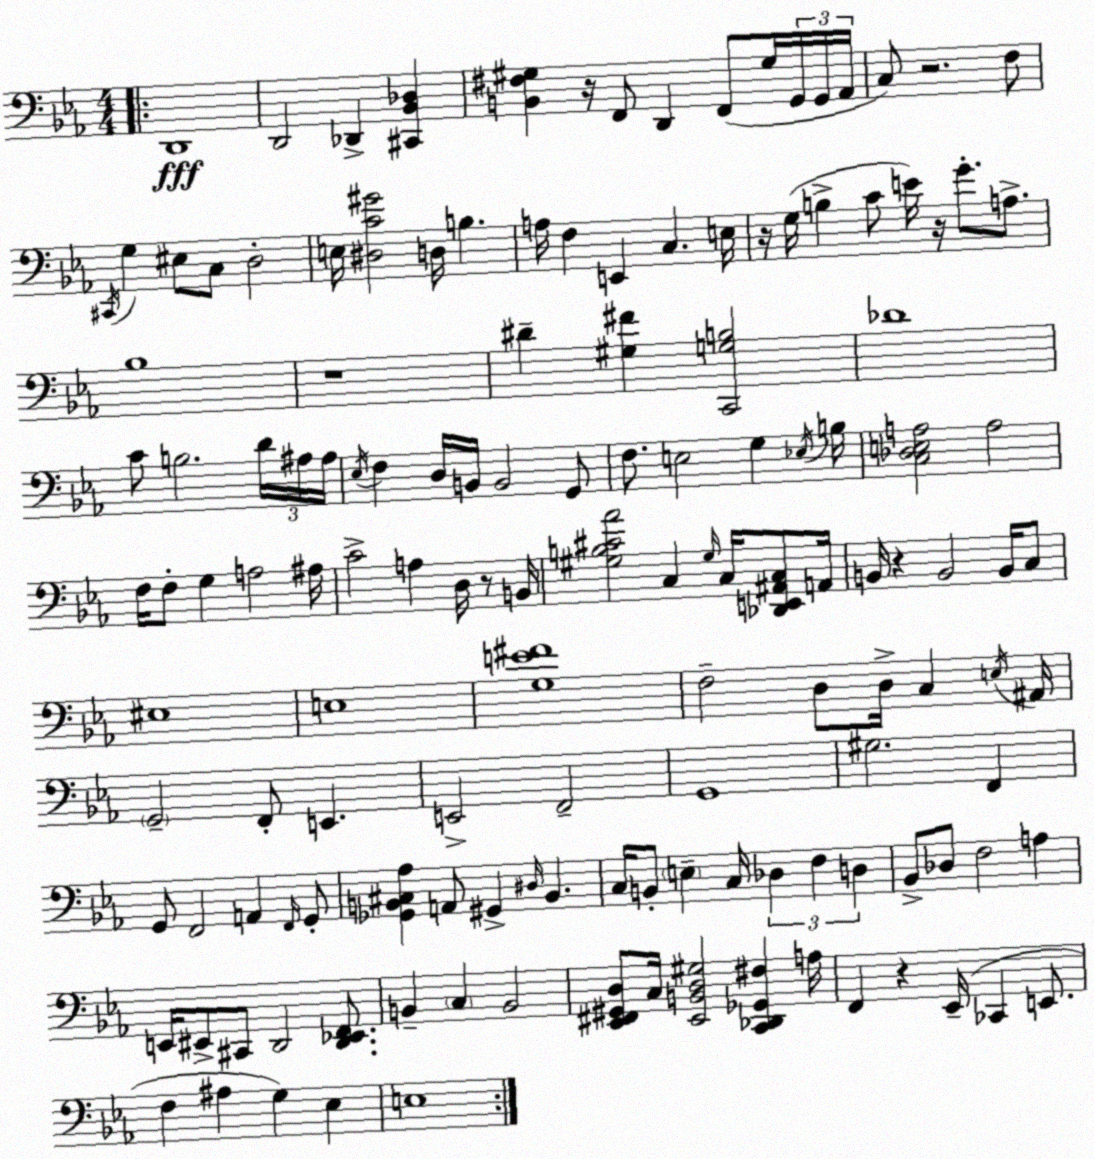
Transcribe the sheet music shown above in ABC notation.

X:1
T:
M:4/4
L:1/8
K:Cm clef=bass
|: !fff!D,,8 | D,,4 !accent!_D,,2 [^C,,B,,_D,]2 | [=B,,^F,^G,]2 z/2 =F,, D,,2 (=F,, ^G,/2 (3=G,,/2 =G,,/2 A,,/2 | C,) z6 F, |
{/^C,,/2} G,2 ^E, =C, .D,4 | =E,/2 [^D,C^G]4 =D,/2 =B,3 | =A,/2 F,2 =E,,2 C,3 =E,/2 | z/2 (G,/2 !accent!=B,2 C =E/2) z/2 .G3/2 !accent!=A,3/2 |
B,8 | z8 | !tenuto!^D2 [^G,^F]2 [C,,=G,=B,]4 | _D8 |
C =B,6 (3D/2 ^A,/2 ^A,/2 | {/E,/2} F,2 D,/2 =B,,/2 =B,,4 G,, | F,3/2 =E,4 G,2 {/_E,/2} =B,/2 | [C,_D,=E,=A,]4 =A,4 |
F,/2 .F, G,2 =A,4 ^A,/2 | !accent!C4 =A,2 D,/2 z =B,,/2 | [^G,=B,^CA]4 =C,2 {^G,/2} =C,/2 [_D,,=E,,^A,,=C,] =A,,/2 | =B,,/2 z2 =B,,4 =B,,/2 C, |
^E,8 | =E,8 | [G,=E^F]8 | !tenuto!F,4 D, !accent!D,/2 C,2 {/=E,/2} ^A,,/2 |
!tenuto!G,,4 .F,, =E,,3 | !accent!=E,,4 !tenuto!F,,4 | G,,8 | ^G,6 F,,2 |
G,, F,,4 =A,,2 {F,,/2} .G,, | [_G,,=B,,^C,A,]2 =A,, !accent!^G,,2 {^D,/2} =B,,3 | C,/2 .=B,, !tenuto!=E,2 C,/2 (3_D,2 F,2 =D,2 | !accent!B,, _D, F,4 =A,2 |
=E,,/2 !accent!^E,, ^C,, D,,4 [D,,_E,,F,,]3/2 | !tenuto!=B,,2 C,2 =B,,4 | [E,,^F,,^G,,D,] C,/2 [E,,=B,,D,^G,]4 [C,,_D,,_G,,^F,]2 =A,/2 | F,,2 z2 (!tenuto!E,,/2 _C,,2 =E,,3/2 |
F,2 ^A,2 G,2) E,2 | =E,8 :|